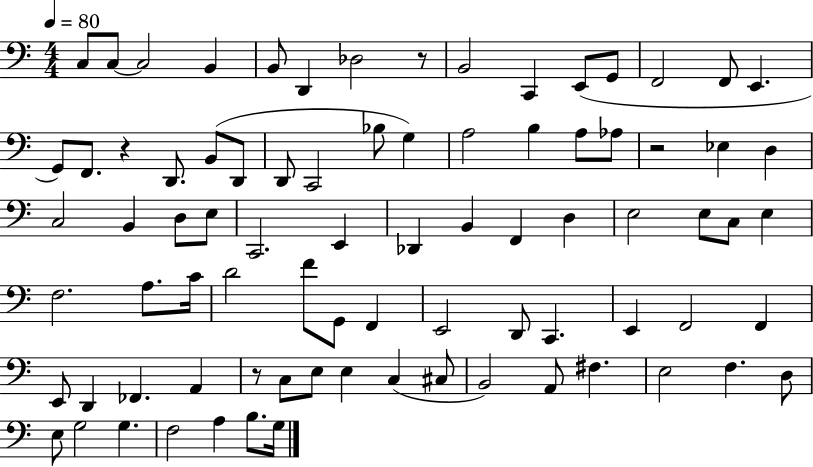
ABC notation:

X:1
T:
M:4/4
L:1/8
Q:1/4=80
K:C clef=bass
C, C,- C,4 B,,2 | B,, D,,2 _D,4 z | B,,4 C,,2 (E,, G,, | F,,4 F,, E,,3 |
G,,) F,,3/2 z2 D,,3/2 (B,, D,, | D,, C,,4 _B, G,2) | A,4 B,2 A, _A, | z4 _E,2 D,2 |
C,4 B,,2 D, E, | C,,6 E,,2 | _D,,2 B,,2 F,,2 =D,2 | E,4 E, C, E,2 |
F,6 A,3/2 C/2 | D4 F G,, F,,2 | E,,4 D,, C,,3 | E,,2 F,,4 F,,2 |
E,, D,,2 _F,,3 A,,2 | z C, E, E,2 (C,2 ^C, | B,,4) A,, ^F,3 | E,4 F,3 D, |
E, G,4 G,3 | F,4 A,2 B,3/2 G,/2 |]